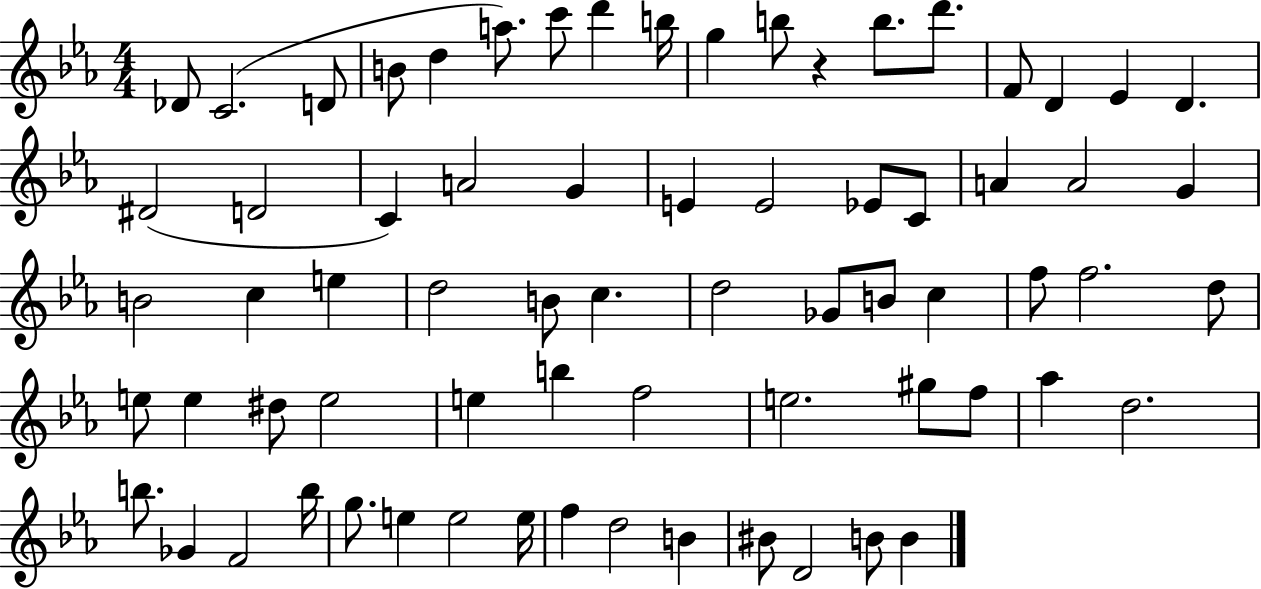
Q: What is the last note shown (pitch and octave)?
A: B4